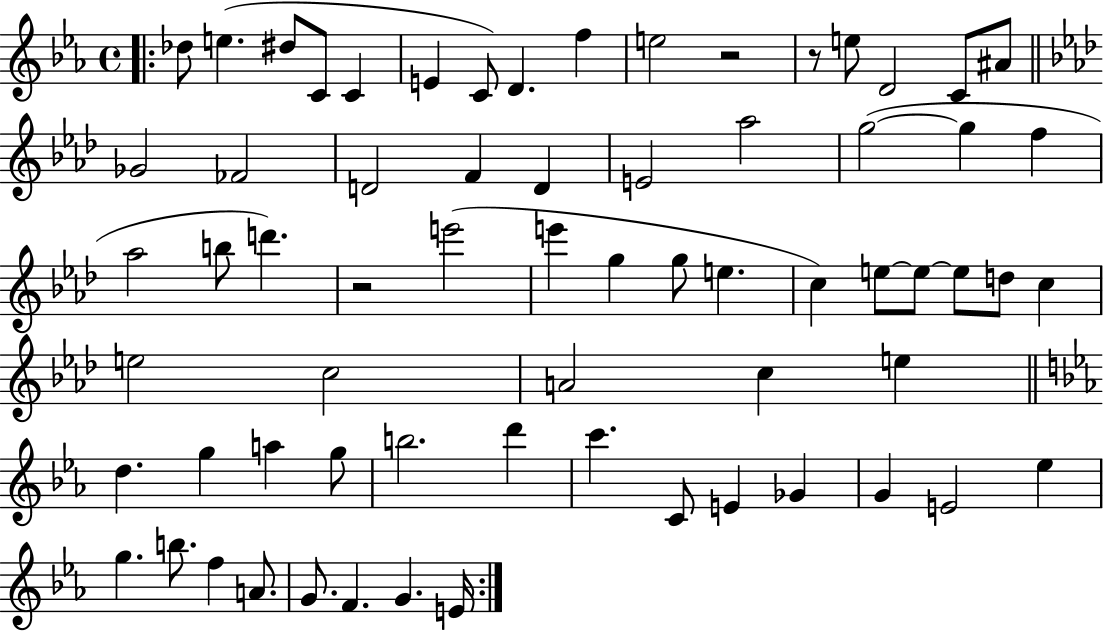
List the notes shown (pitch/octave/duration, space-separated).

Db5/e E5/q. D#5/e C4/e C4/q E4/q C4/e D4/q. F5/q E5/h R/h R/e E5/e D4/h C4/e A#4/e Gb4/h Fb4/h D4/h F4/q D4/q E4/h Ab5/h G5/h G5/q F5/q Ab5/h B5/e D6/q. R/h E6/h E6/q G5/q G5/e E5/q. C5/q E5/e E5/e E5/e D5/e C5/q E5/h C5/h A4/h C5/q E5/q D5/q. G5/q A5/q G5/e B5/h. D6/q C6/q. C4/e E4/q Gb4/q G4/q E4/h Eb5/q G5/q. B5/e. F5/q A4/e. G4/e. F4/q. G4/q. E4/s